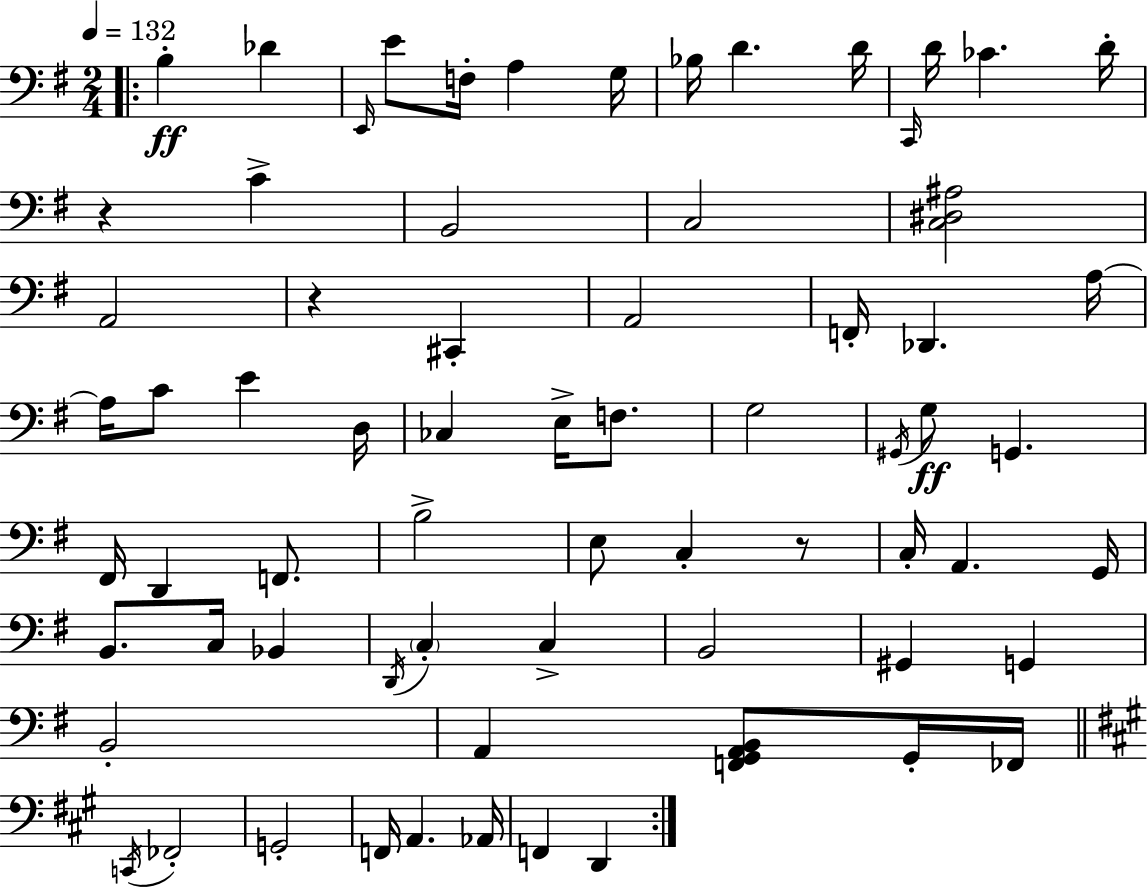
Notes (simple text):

B3/q Db4/q {E2/s} E4/e F3/s A3/q G3/s Bb3/s D4/q. D4/s {C2/s} D4/s Cb4/q. D4/s R/q C4/q B2/h C3/h [C3,D#3,A#3]/h A2/h R/q C#2/q A2/h F2/s Db2/q. A3/s A3/s C4/e E4/q D3/s Cb3/q E3/s F3/e. G3/h {G#2/s} G3/e G2/q. F#2/s D2/q F2/e. B3/h E3/e C3/q R/e C3/s A2/q. G2/s B2/e. C3/s Bb2/q {D2/s} C3/q C3/q B2/h G#2/q G2/q B2/h A2/q [F2,G2,A2,B2]/e G2/s Fb2/s {C2/s} Fb2/h G2/h F2/s A2/q. Ab2/s F2/q D2/q